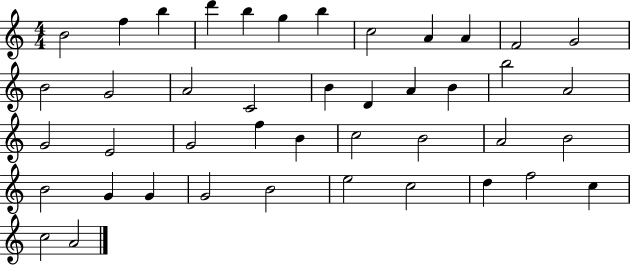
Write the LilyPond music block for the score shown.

{
  \clef treble
  \numericTimeSignature
  \time 4/4
  \key c \major
  b'2 f''4 b''4 | d'''4 b''4 g''4 b''4 | c''2 a'4 a'4 | f'2 g'2 | \break b'2 g'2 | a'2 c'2 | b'4 d'4 a'4 b'4 | b''2 a'2 | \break g'2 e'2 | g'2 f''4 b'4 | c''2 b'2 | a'2 b'2 | \break b'2 g'4 g'4 | g'2 b'2 | e''2 c''2 | d''4 f''2 c''4 | \break c''2 a'2 | \bar "|."
}